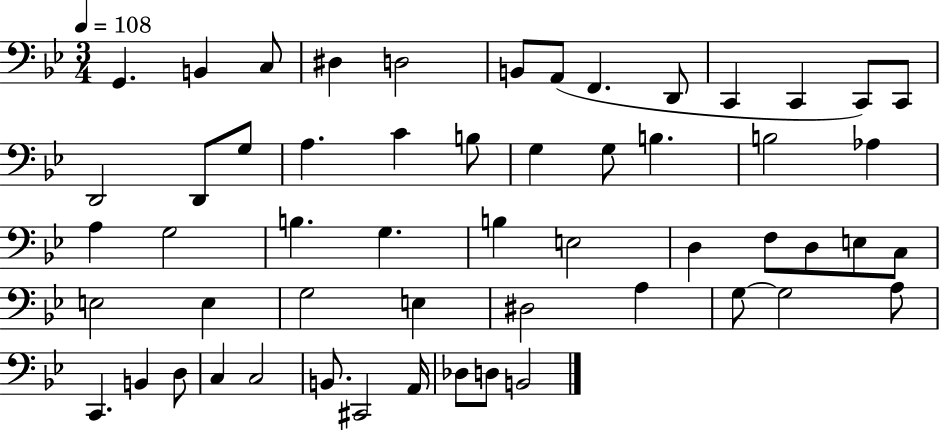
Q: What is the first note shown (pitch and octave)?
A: G2